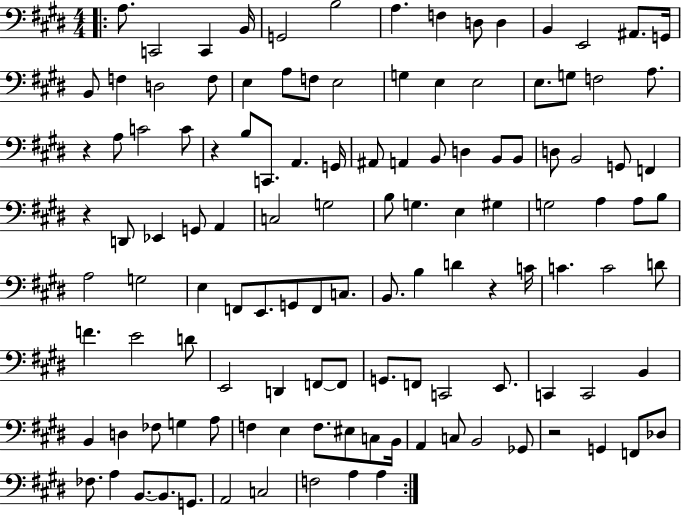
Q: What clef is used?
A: bass